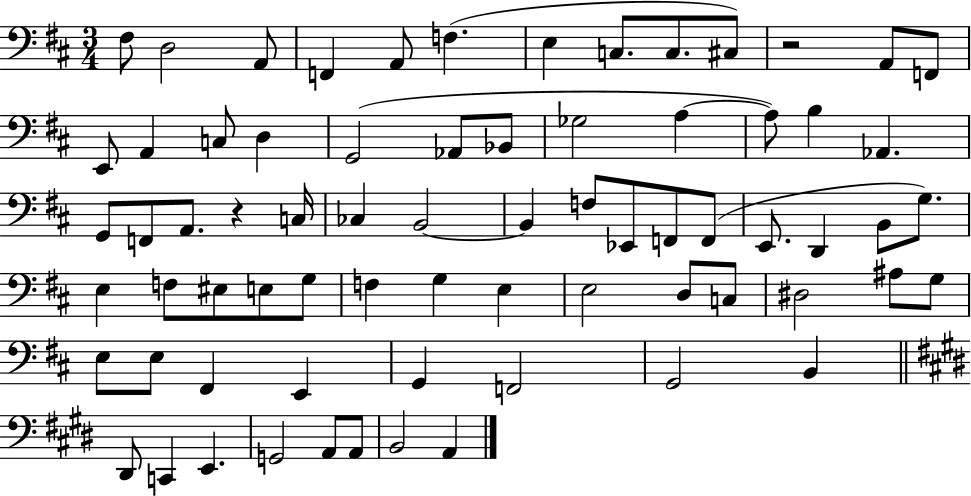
F#3/e D3/h A2/e F2/q A2/e F3/q. E3/q C3/e. C3/e. C#3/e R/h A2/e F2/e E2/e A2/q C3/e D3/q G2/h Ab2/e Bb2/e Gb3/h A3/q A3/e B3/q Ab2/q. G2/e F2/e A2/e. R/q C3/s Cb3/q B2/h B2/q F3/e Eb2/e F2/e F2/e E2/e. D2/q B2/e G3/e. E3/q F3/e E#3/e E3/e G3/e F3/q G3/q E3/q E3/h D3/e C3/e D#3/h A#3/e G3/e E3/e E3/e F#2/q E2/q G2/q F2/h G2/h B2/q D#2/e C2/q E2/q. G2/h A2/e A2/e B2/h A2/q